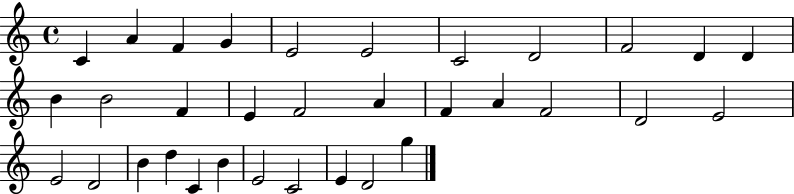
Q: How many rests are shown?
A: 0